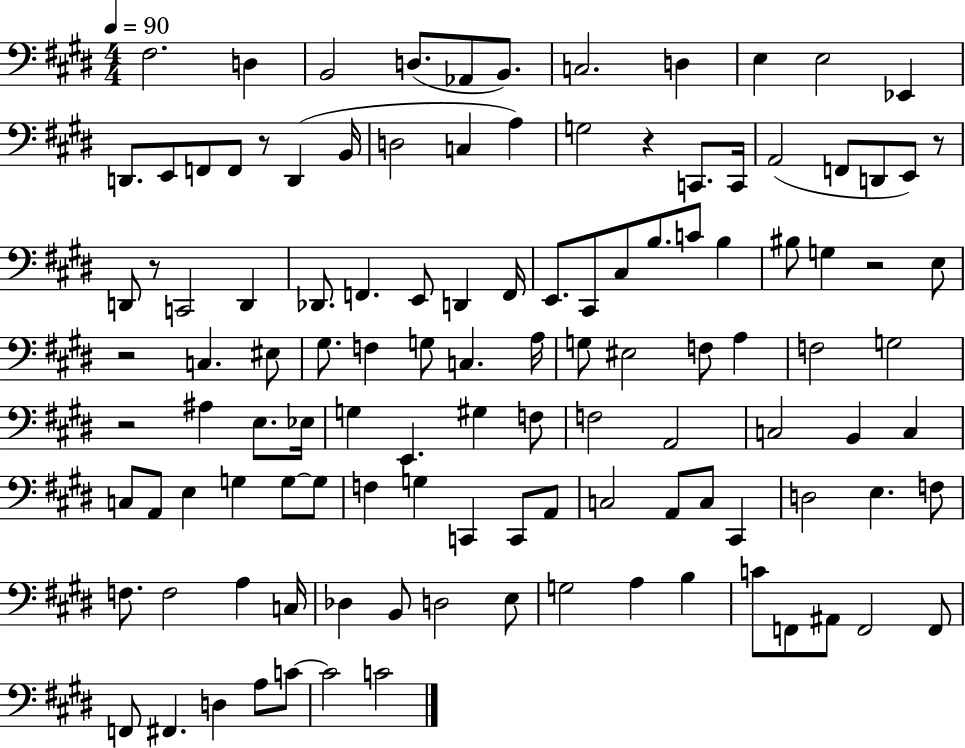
F#3/h. D3/q B2/h D3/e. Ab2/e B2/e. C3/h. D3/q E3/q E3/h Eb2/q D2/e. E2/e F2/e F2/e R/e D2/q B2/s D3/h C3/q A3/q G3/h R/q C2/e. C2/s A2/h F2/e D2/e E2/e R/e D2/e R/e C2/h D2/q Db2/e. F2/q. E2/e D2/q F2/s E2/e. C#2/e C#3/e B3/e. C4/e B3/q B#3/e G3/q R/h E3/e R/h C3/q. E#3/e G#3/e. F3/q G3/e C3/q. A3/s G3/e E#3/h F3/e A3/q F3/h G3/h R/h A#3/q E3/e. Eb3/s G3/q E2/q. G#3/q F3/e F3/h A2/h C3/h B2/q C3/q C3/e A2/e E3/q G3/q G3/e G3/e F3/q G3/q C2/q C2/e A2/e C3/h A2/e C3/e C#2/q D3/h E3/q. F3/e F3/e. F3/h A3/q C3/s Db3/q B2/e D3/h E3/e G3/h A3/q B3/q C4/e F2/e A#2/e F2/h F2/e F2/e F#2/q. D3/q A3/e C4/e C4/h C4/h